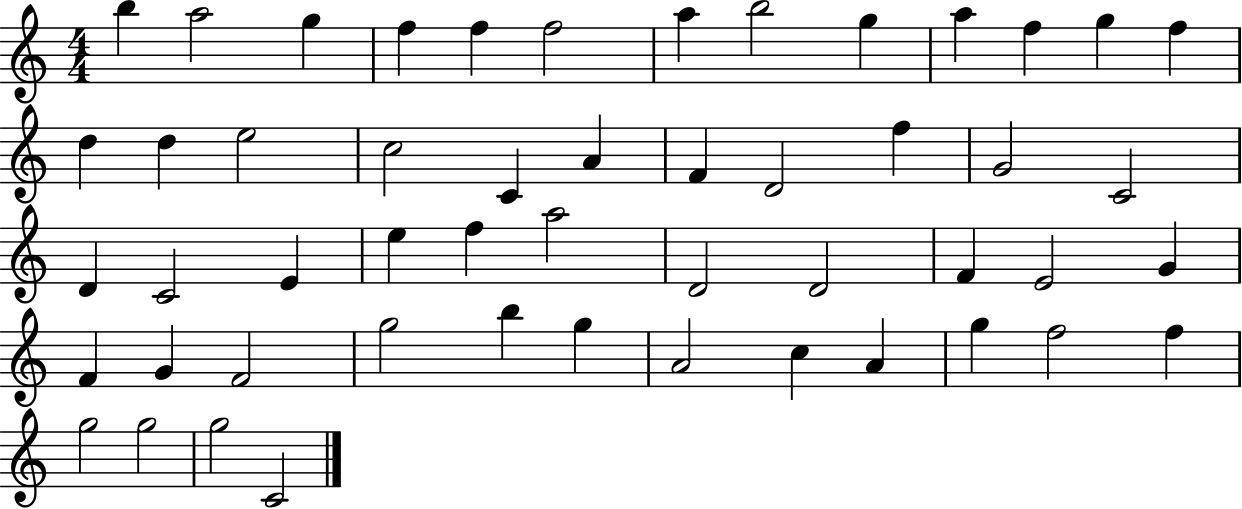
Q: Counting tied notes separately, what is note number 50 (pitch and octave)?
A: G5